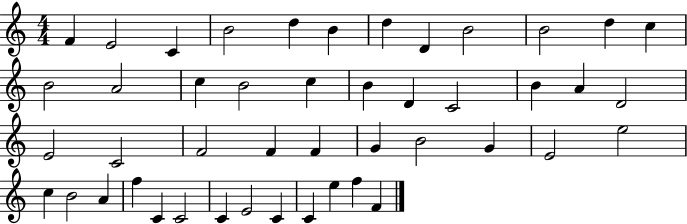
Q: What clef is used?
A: treble